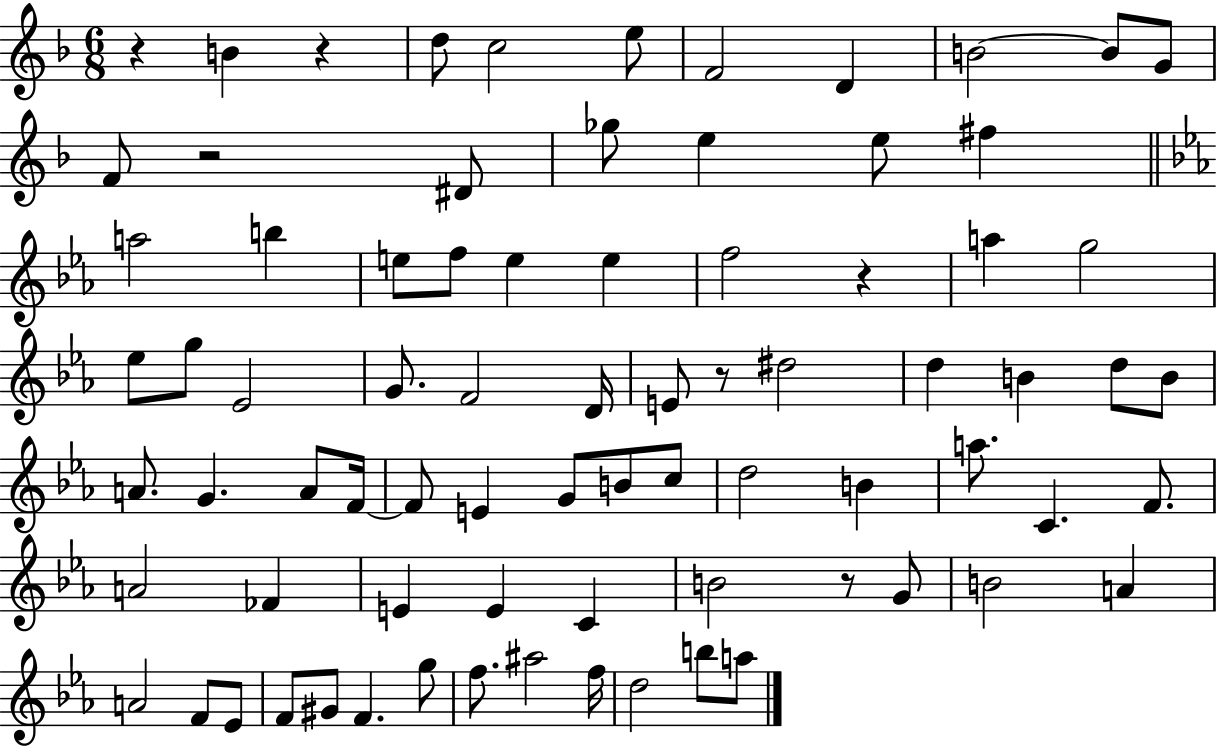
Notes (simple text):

R/q B4/q R/q D5/e C5/h E5/e F4/h D4/q B4/h B4/e G4/e F4/e R/h D#4/e Gb5/e E5/q E5/e F#5/q A5/h B5/q E5/e F5/e E5/q E5/q F5/h R/q A5/q G5/h Eb5/e G5/e Eb4/h G4/e. F4/h D4/s E4/e R/e D#5/h D5/q B4/q D5/e B4/e A4/e. G4/q. A4/e F4/s F4/e E4/q G4/e B4/e C5/e D5/h B4/q A5/e. C4/q. F4/e. A4/h Fb4/q E4/q E4/q C4/q B4/h R/e G4/e B4/h A4/q A4/h F4/e Eb4/e F4/e G#4/e F4/q. G5/e F5/e. A#5/h F5/s D5/h B5/e A5/e